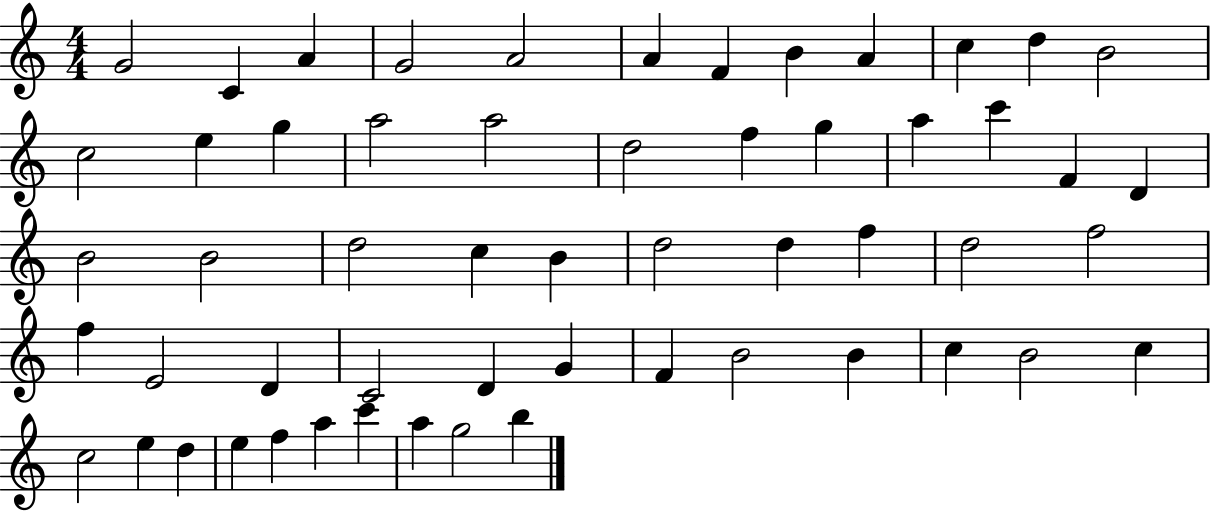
{
  \clef treble
  \numericTimeSignature
  \time 4/4
  \key c \major
  g'2 c'4 a'4 | g'2 a'2 | a'4 f'4 b'4 a'4 | c''4 d''4 b'2 | \break c''2 e''4 g''4 | a''2 a''2 | d''2 f''4 g''4 | a''4 c'''4 f'4 d'4 | \break b'2 b'2 | d''2 c''4 b'4 | d''2 d''4 f''4 | d''2 f''2 | \break f''4 e'2 d'4 | c'2 d'4 g'4 | f'4 b'2 b'4 | c''4 b'2 c''4 | \break c''2 e''4 d''4 | e''4 f''4 a''4 c'''4 | a''4 g''2 b''4 | \bar "|."
}